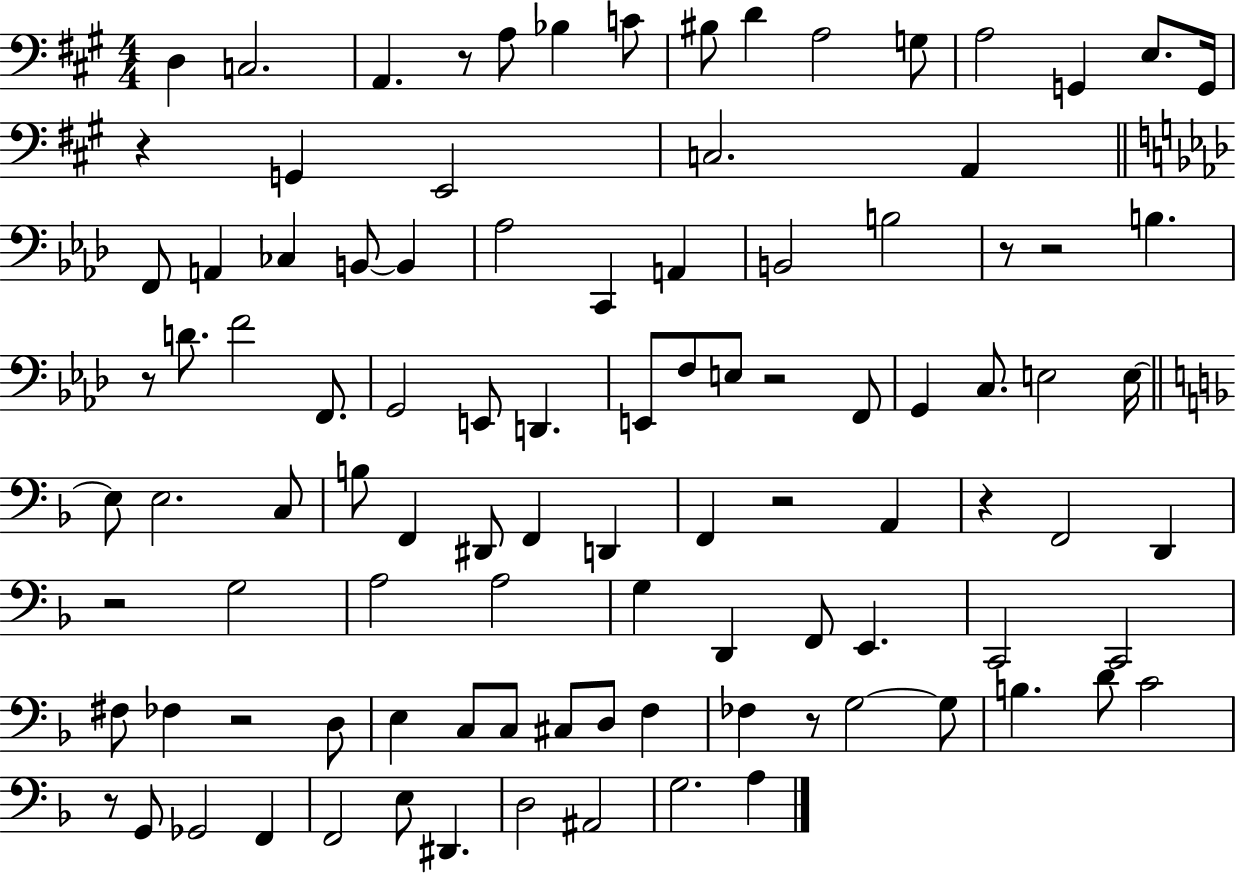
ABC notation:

X:1
T:
M:4/4
L:1/8
K:A clef=bass
D,2 =C,6 | A,,3 z A, _B,2 =C | ^B, D2 A,4 =G, | A,4 =G,,2 E,3/2 =G,,/2 |
z2 =G,,2 E,,4 | =C,6 A,,2 ||
K:Ab clef=bass
F,, =A,,2 _C,2 =B,,- =B,,2 | A,4 C,,2 =A,,2 | =B,,4 =B,4 | z z4 =B,3 |
z =D3/2 F4 F,,3/2 | G,,4 =E,, =D,,3 | =E,, F, =E, z4 F,, | G,,2 C,3/2 =E,4 =E,/2- ||
K:F clef=bass
E, E,6 C, | =B, F,,2 ^D,, F,,2 =D,,2 | F,,2 z4 A,,2 | z2 F,,4 D,,2 |
z4 G,4 | A,4 A,4 | G,2 D,,2 F,, E,,3 | C,,4 C,,4 |
^F, _F,2 z4 D, | E,2 C, C, ^C, D, F,2 | _F,2 z G,4- G, | =B,3 D C4 |
z G,, _G,,4 F,,2 | F,,4 E, ^D,,3 | D,4 ^A,,4 | G,6 A,2 |]